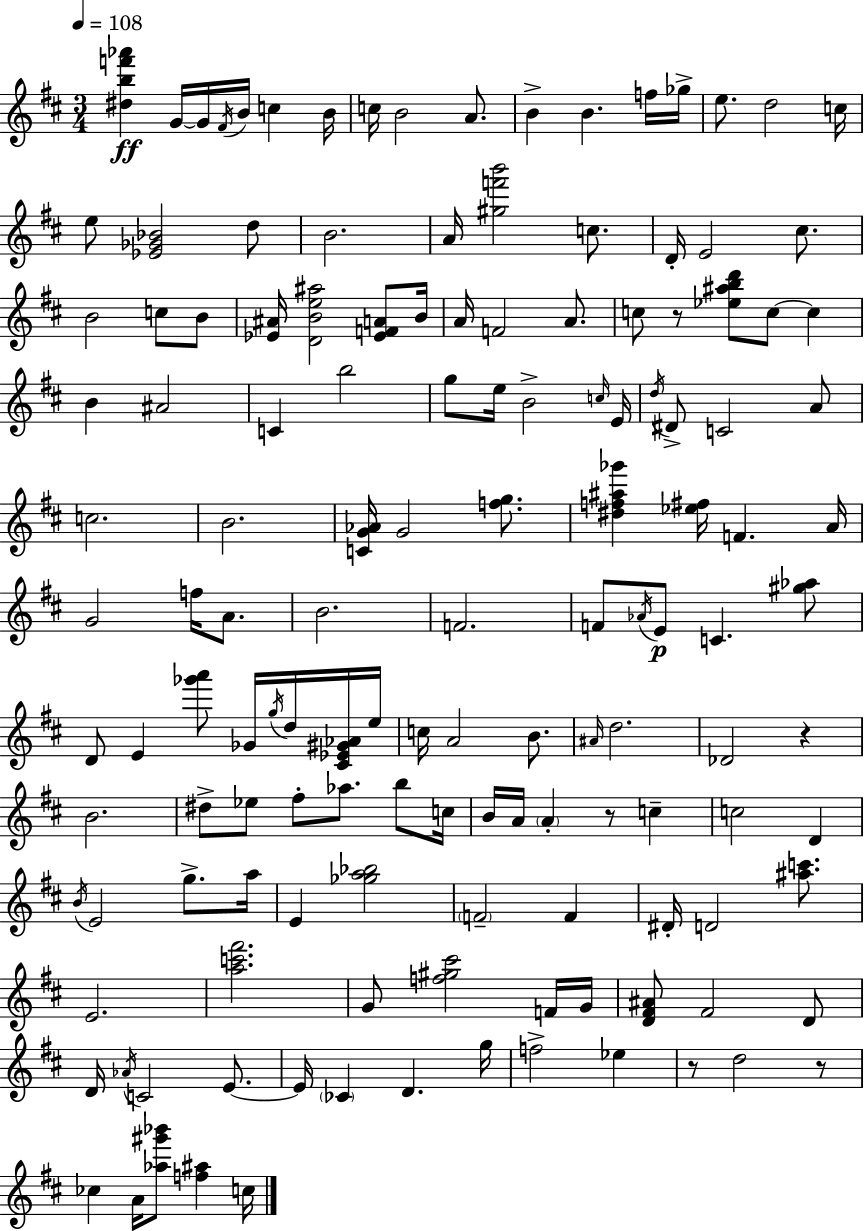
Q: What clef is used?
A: treble